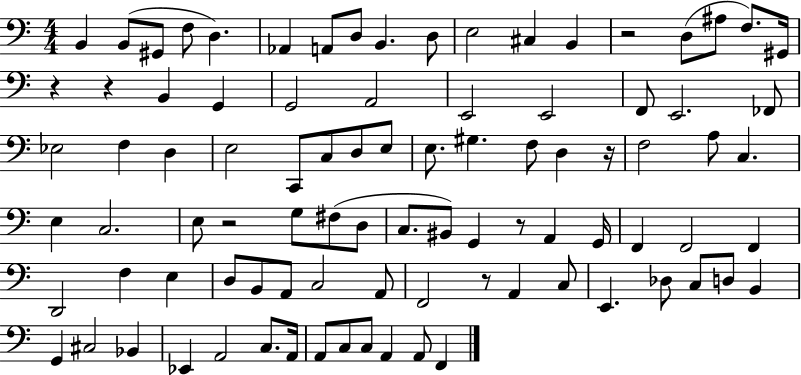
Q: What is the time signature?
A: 4/4